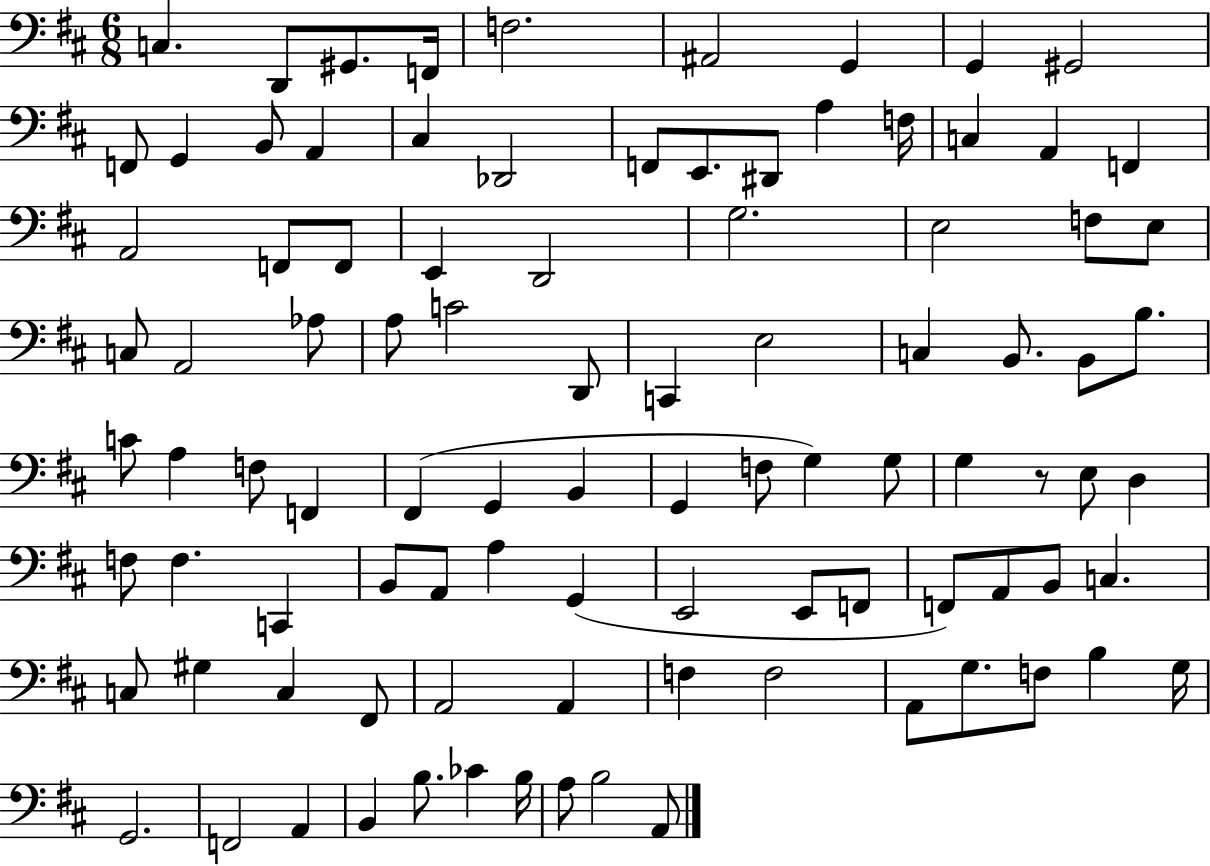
C3/q. D2/e G#2/e. F2/s F3/h. A#2/h G2/q G2/q G#2/h F2/e G2/q B2/e A2/q C#3/q Db2/h F2/e E2/e. D#2/e A3/q F3/s C3/q A2/q F2/q A2/h F2/e F2/e E2/q D2/h G3/h. E3/h F3/e E3/e C3/e A2/h Ab3/e A3/e C4/h D2/e C2/q E3/h C3/q B2/e. B2/e B3/e. C4/e A3/q F3/e F2/q F#2/q G2/q B2/q G2/q F3/e G3/q G3/e G3/q R/e E3/e D3/q F3/e F3/q. C2/q B2/e A2/e A3/q G2/q E2/h E2/e F2/e F2/e A2/e B2/e C3/q. C3/e G#3/q C3/q F#2/e A2/h A2/q F3/q F3/h A2/e G3/e. F3/e B3/q G3/s G2/h. F2/h A2/q B2/q B3/e. Cb4/q B3/s A3/e B3/h A2/e